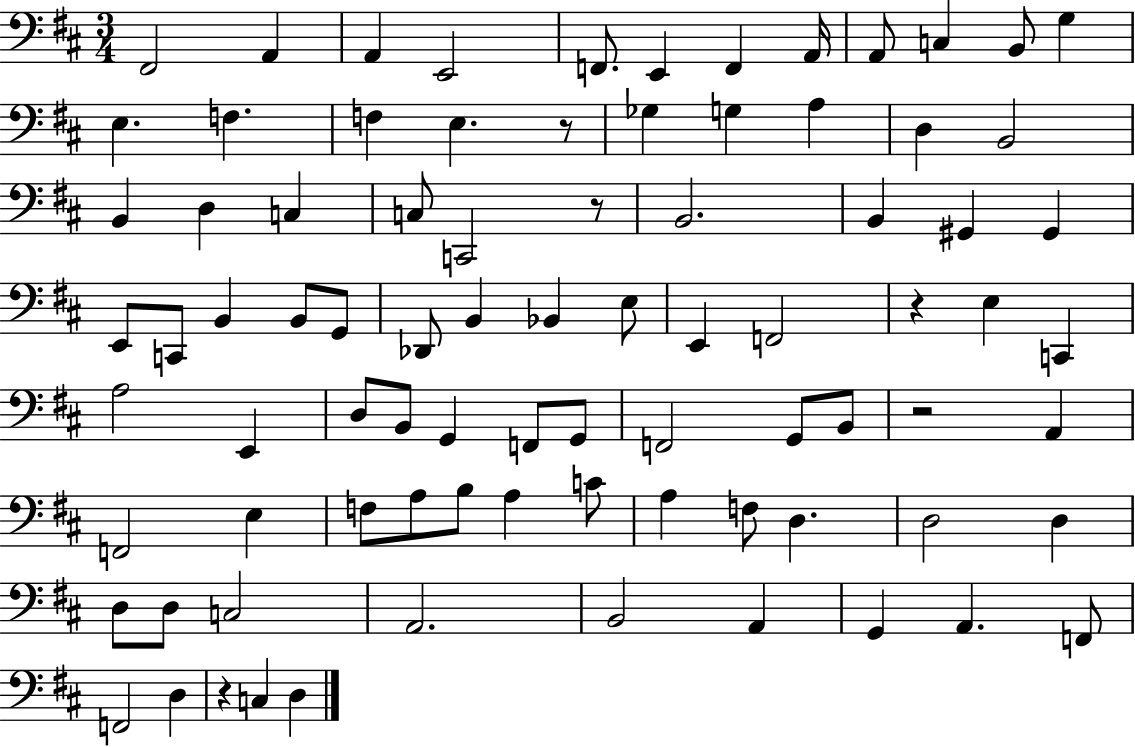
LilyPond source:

{
  \clef bass
  \numericTimeSignature
  \time 3/4
  \key d \major
  fis,2 a,4 | a,4 e,2 | f,8. e,4 f,4 a,16 | a,8 c4 b,8 g4 | \break e4. f4. | f4 e4. r8 | ges4 g4 a4 | d4 b,2 | \break b,4 d4 c4 | c8 c,2 r8 | b,2. | b,4 gis,4 gis,4 | \break e,8 c,8 b,4 b,8 g,8 | des,8 b,4 bes,4 e8 | e,4 f,2 | r4 e4 c,4 | \break a2 e,4 | d8 b,8 g,4 f,8 g,8 | f,2 g,8 b,8 | r2 a,4 | \break f,2 e4 | f8 a8 b8 a4 c'8 | a4 f8 d4. | d2 d4 | \break d8 d8 c2 | a,2. | b,2 a,4 | g,4 a,4. f,8 | \break f,2 d4 | r4 c4 d4 | \bar "|."
}